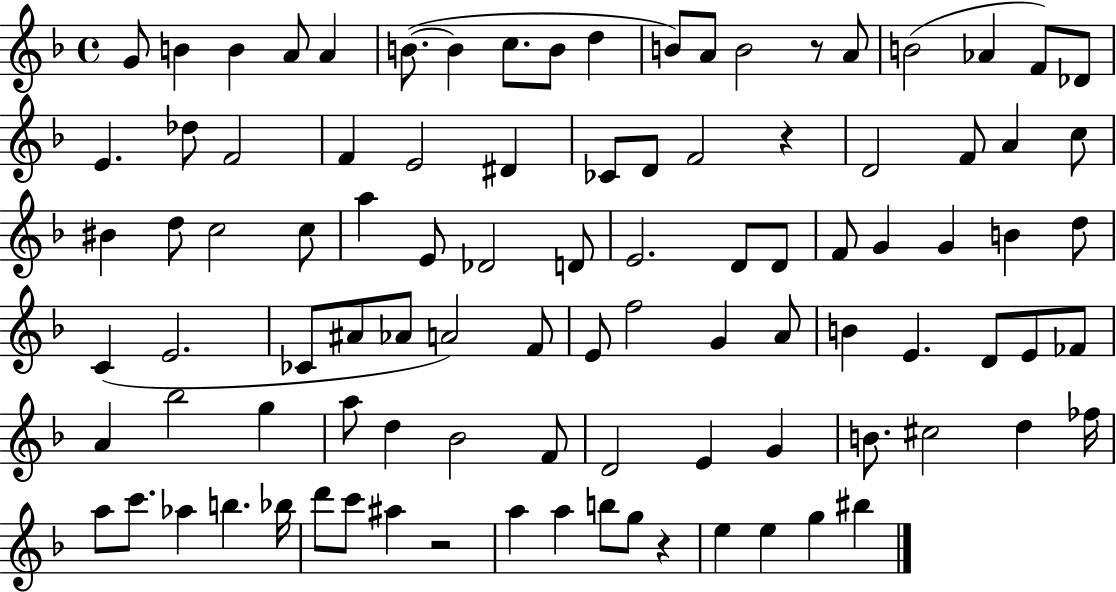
{
  \clef treble
  \time 4/4
  \defaultTimeSignature
  \key f \major
  g'8 b'4 b'4 a'8 a'4 | b'8.~( b'4 c''8. b'8 d''4 | b'8) a'8 b'2 r8 a'8 | b'2( aes'4 f'8) des'8 | \break e'4. des''8 f'2 | f'4 e'2 dis'4 | ces'8 d'8 f'2 r4 | d'2 f'8 a'4 c''8 | \break bis'4 d''8 c''2 c''8 | a''4 e'8 des'2 d'8 | e'2. d'8 d'8 | f'8 g'4 g'4 b'4 d''8 | \break c'4( e'2. | ces'8 ais'8 aes'8 a'2) f'8 | e'8 f''2 g'4 a'8 | b'4 e'4. d'8 e'8 fes'8 | \break a'4 bes''2 g''4 | a''8 d''4 bes'2 f'8 | d'2 e'4 g'4 | b'8. cis''2 d''4 fes''16 | \break a''8 c'''8. aes''4 b''4. bes''16 | d'''8 c'''8 ais''4 r2 | a''4 a''4 b''8 g''8 r4 | e''4 e''4 g''4 bis''4 | \break \bar "|."
}